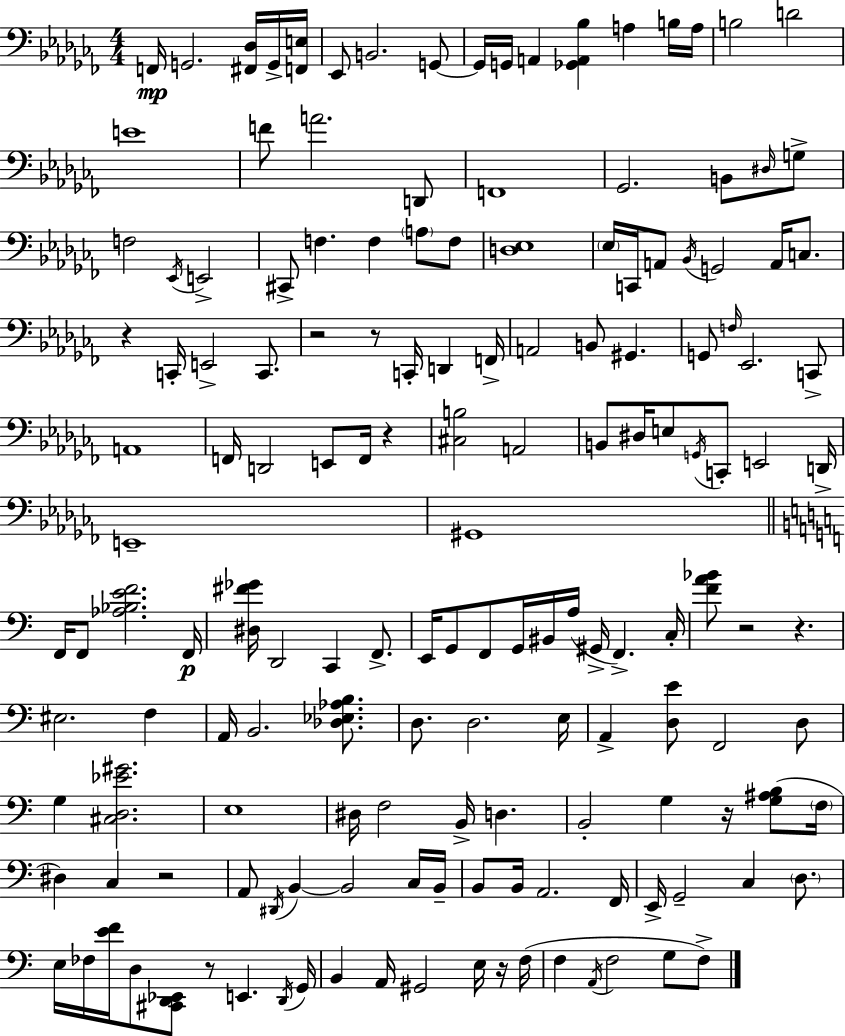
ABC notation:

X:1
T:
M:4/4
L:1/8
K:Abm clef=bass
!mp!=F,,/2 =G,,6 [^F,,D,]/2 !accent!=G,,/2 [=F,,=E,]/2 | E,, =B,,6 =G,,- | =G,,/2 =G,,/2 =A,,2 [_G,,=A,,B,]2 =A,2 =B,/2 =A,/2 | =B,4 =D4 |
=E8 | =F =A6 =D,, | =F,,8 | G,,6 =B,, {^D,/2} !accent!=G, |
=F,4 {/E,,/2} !accent!=E,,4 | !accent!^C,, =F,3 =F,2 =A, =F, | [=D,E,]8 | E,/2 =C,,/2 =A,, {/B,,/2} =G,,4 =A,,/2 =C,3/2 |
z2 .=C,,/2 !accent!=E,,4 =C,,3/2 | z4 z .=C,,/2 =D,,2 !accent!=F,,/2 | =A,,4 =B,, ^G,,3 | =G,, {=F,/2} E,,6 !accent!=C,, |
=A,,8 | =F,,/2 =D,,4 =E,, =F,,/2 z2 | [^C,=B,]4 =A,,4 | =B,, ^D,/2 =E, {/=G,,/2} .=C,, =E,,4 !accent!=D,,/2 |
!tenuto!=E,,8 | ^G,,8 ||
K:C clef=bass
F,,/2 F,, [_A,_B,EF]6 !p!F,,/2 | [^D,^F_G]/2 =D,,4 C,,2 !accent!=F,,3/2 | E,,/2 G,, F,, G,,/2 ^B,,/2 (A,/2 !accent!^G,,/2 !accent!F,,3) .C,/2 | [FA_B] z4 z3 |
^E,6 F,2 | A,,/2 B,,6 [_D,_E,_A,B,]3/2 | D,3/2 D,6 E,/2 | !accent!A,,2 [D,E] F,,4 D, |
G,2 [^C,D,_E^G]6 | E,8 | ^D,/2 F,4 !accent!B,,/2 =D,3 | .B,,4 G,2 z/2 ([G,^A,B,] F,/2 |
^D,2) C,2 z4 | A,, {/^D,,/2} B,,2- B,,4 C,/2 !tenuto!B,,/2 | B,, B,,/2 A,,6 F,,/2 | !accent!E,,/2 !tenuto!G,,4 C,2 D,3/2 |
E,/2 _F,/2 [E=F]/2 D, [^C,,D,,_E,,] z =E,,3 {/D,,/2} G,,/2 | B,,2 A,,/2 ^G,,4 E,/2 z/2 (F,/2 | F,2 {/A,,/2} F,4 G, !accent!F,) |]